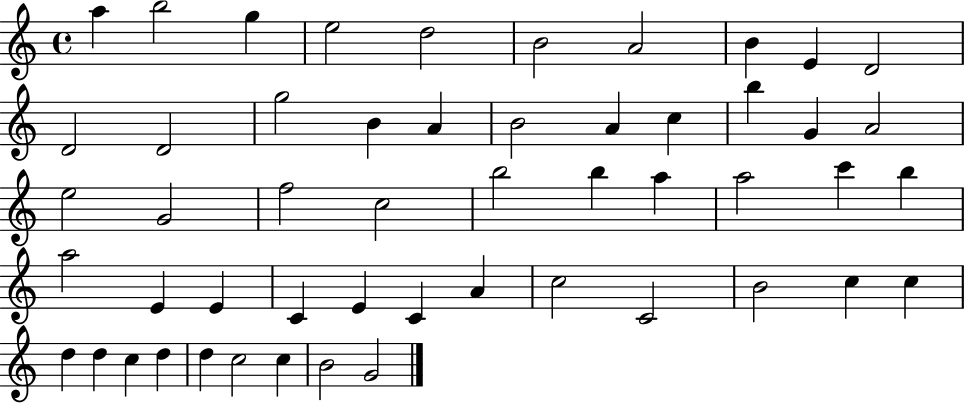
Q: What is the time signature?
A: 4/4